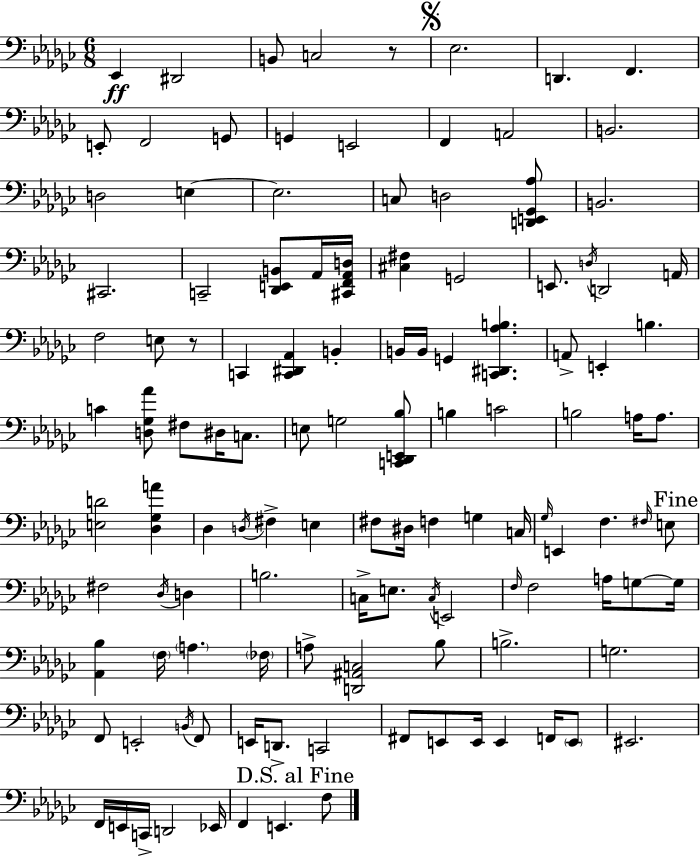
X:1
T:
M:6/8
L:1/8
K:Ebm clef=bass
!ff!E,,2 ^D,,4 | =B,, =C,4 z !segno!| E,6 | =D,,3 F,,3 |
.=E,, F,,4 =G,, | =G,,2 =E,,4 | F,,2 =A,,4 | =B,,6 |
=D,4 =E,2- | =E,6 | =C, =D,4 [=D,,=E,,G,,A,] | =B,,6 |
^C,,6 | !tenuto!=C,,4 [D,,=E,,=B,,] A,,/2 [^C,,F,,A,,=D,]/2 | [^C,^F,]2 =G,,4 | =E,,3/2 {/=D,/2} =D,,4 =A,,/2 |
F,4 =E, z | =C,,2 [=C,,^D,,A,,]2 .=B,,2 | =B,,/2 =B,,/2 =G,,2 [=C,,^D,,A,=B,]3 | !accent!=A,, .=E,,2 =B,3 |
=C2 [=D,G,A] ^F, ^D,/2 =C,3/2 | =E, =G,4 [=C,,D,,=E,,B,] | =B,2 =C4 | =B,4 =A,/2 =A,3/2 |
[=E,=D]4 [_D,G,=A]2 | D,2 {/=D,/2} !accent!^F,2 =E,2 | ^F, ^D,/2 =F,2 =G,2 =C,/2 | {G,/2} =E,,2 F,3 {^F,/2} =E, "^Fine"|
^F,4 {/D,/2} =D,2 | =B,6 | !accent!=C,/2 =E,3/2 {/=C,/2} =E,,4 | {F,/2} F,4 =A,/2 =G,- =G,/2 |
[A,,B,]2 F,/2 =A,3 _F,/2 | !accent!=A, [=D,,^A,,=C,]4 B, | !accent!=B,6 | =G,6 |
F,, .=E,,4 {/=B,,/2} F,, | =E,,/2 !accent!=D,,3/2 =C,,4 | ^F,, =E,, =E,,/2 =E,,2 =F,,/2 =E,, | ^E,,6 |
F,,/2 =E,,/2 !accent!=C,,/2 =D,,4 _E,,/2 | F,,2 =E,,3 F, "^D.S. al Fine"|]